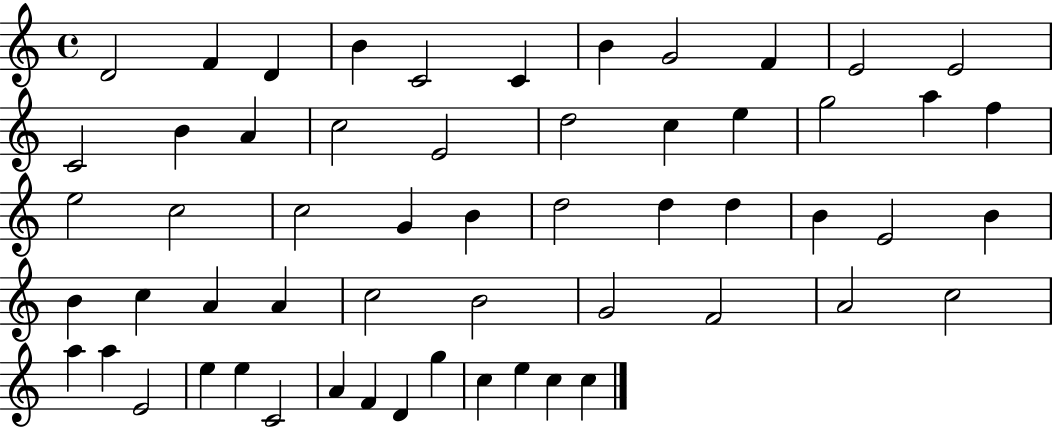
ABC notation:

X:1
T:
M:C
L:1/8
K:C
D4 F2 D2 | B2 C4 C2 | B2 G4 F2 | E4 E4 |
C4 B2 A2 | c4 E4 | d4 c2 e2 | g4 a2 f2 |
e4 c4 | c4 G2 B2 | d4 d2 d2 | B2 E4 B2 |
B2 c2 A2 A2 | c4 B4 | G4 F4 | A4 c4 |
a2 a2 E4 | e2 e2 C4 | A2 F2 D2 g2 | c2 e2 c2 c2 |]